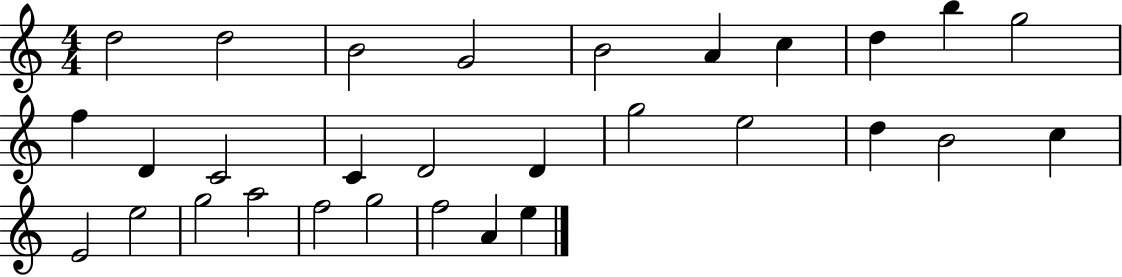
{
  \clef treble
  \numericTimeSignature
  \time 4/4
  \key c \major
  d''2 d''2 | b'2 g'2 | b'2 a'4 c''4 | d''4 b''4 g''2 | \break f''4 d'4 c'2 | c'4 d'2 d'4 | g''2 e''2 | d''4 b'2 c''4 | \break e'2 e''2 | g''2 a''2 | f''2 g''2 | f''2 a'4 e''4 | \break \bar "|."
}